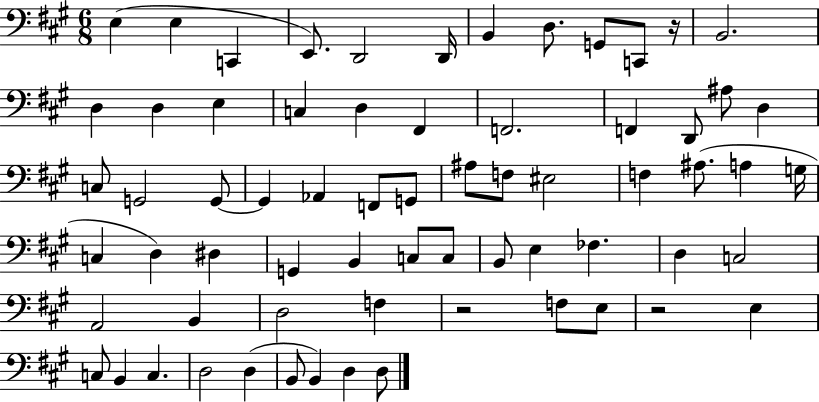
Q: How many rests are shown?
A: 3